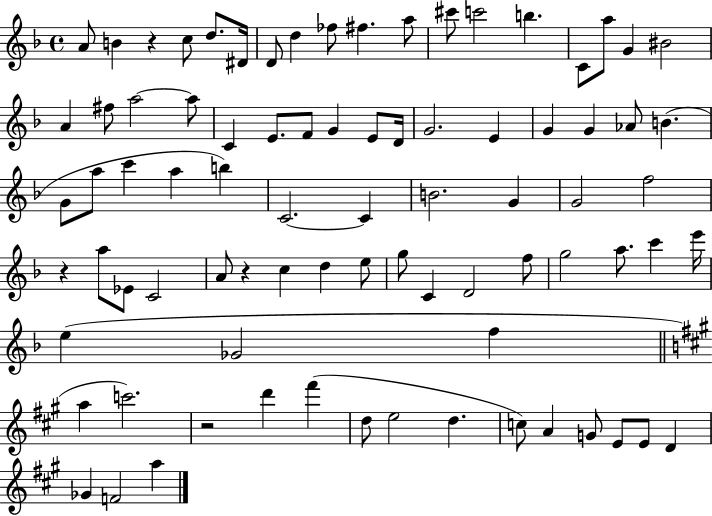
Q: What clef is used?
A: treble